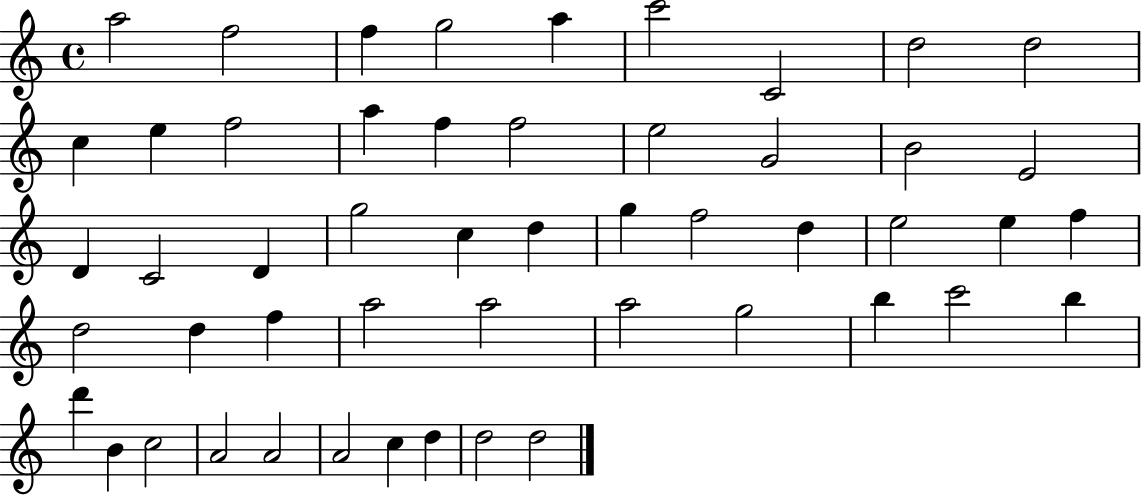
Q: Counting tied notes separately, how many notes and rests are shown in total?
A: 51